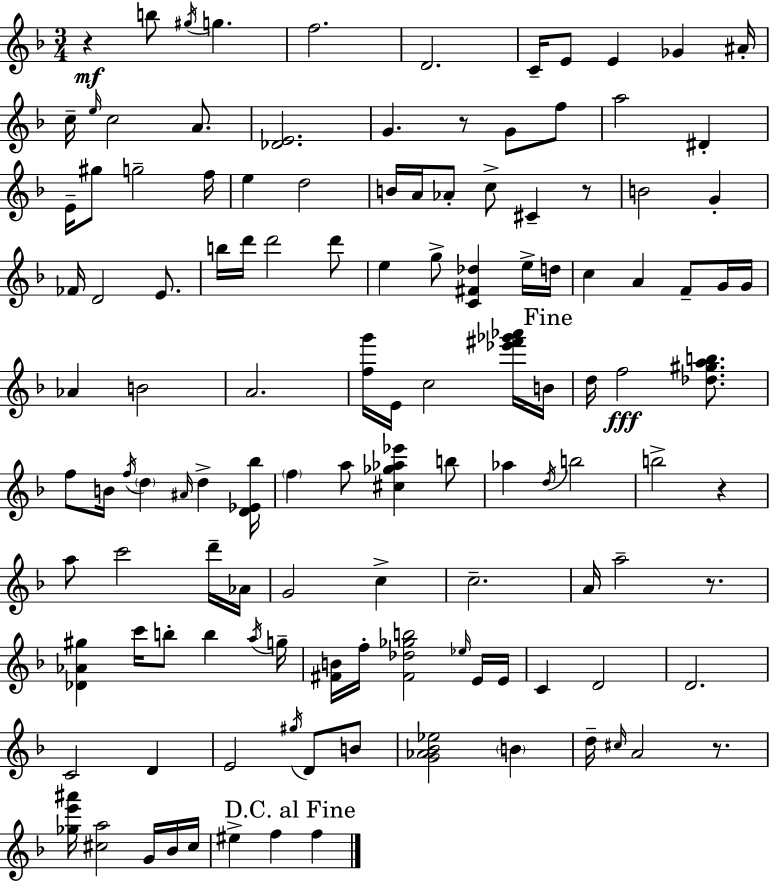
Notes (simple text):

R/q B5/e {G#5/s} G5/q. F5/h. D4/h. C4/s E4/e E4/q Gb4/q A#4/s C5/s {E5/s} C5/h A4/e. [Db4,E4]/h. G4/q. R/e G4/e F5/e A5/h D#4/q E4/s G#5/e G5/h F5/s E5/q D5/h B4/s A4/s Ab4/e C5/e C#4/q R/e B4/h G4/q Fb4/s D4/h E4/e. B5/s D6/s D6/h D6/e E5/q G5/e [C4,F#4,Db5]/q E5/s D5/s C5/q A4/q F4/e G4/s G4/s Ab4/q B4/h A4/h. [F5,G6]/s E4/s C5/h [Eb6,F#6,Gb6,Ab6]/s B4/s D5/s F5/h [Db5,G#5,A5,B5]/e. F5/e B4/s {F5/s} D5/q {A#4/s} D5/q [D4,Eb4,Bb5]/s F5/q A5/e [C#5,Gb5,Ab5,Eb6]/q B5/e Ab5/q {D5/s} B5/h B5/h R/q A5/e C6/h D6/s Ab4/s G4/h C5/q C5/h. A4/s A5/h R/e. [Db4,Ab4,G#5]/q C6/s B5/e B5/q {A5/s} G5/s [F#4,B4]/s F5/s [F#4,Db5,Gb5,B5]/h {Eb5/s} E4/s E4/s C4/q D4/h D4/h. C4/h D4/q E4/h {G#5/s} D4/e B4/e [G4,Ab4,Bb4,Eb5]/h B4/q D5/s {C#5/s} A4/h R/e. [Gb5,E6,A#6]/s [C#5,A5]/h G4/s Bb4/s C#5/s E#5/q F5/q F5/q